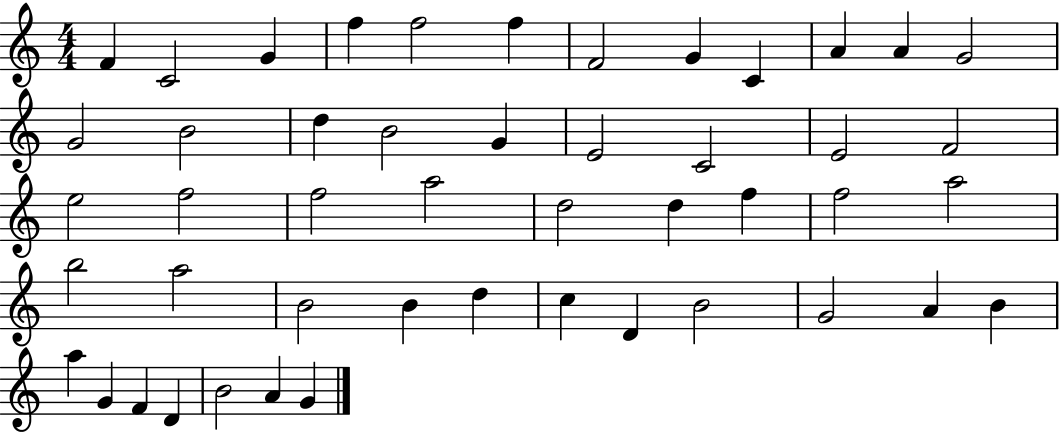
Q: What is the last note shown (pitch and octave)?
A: G4